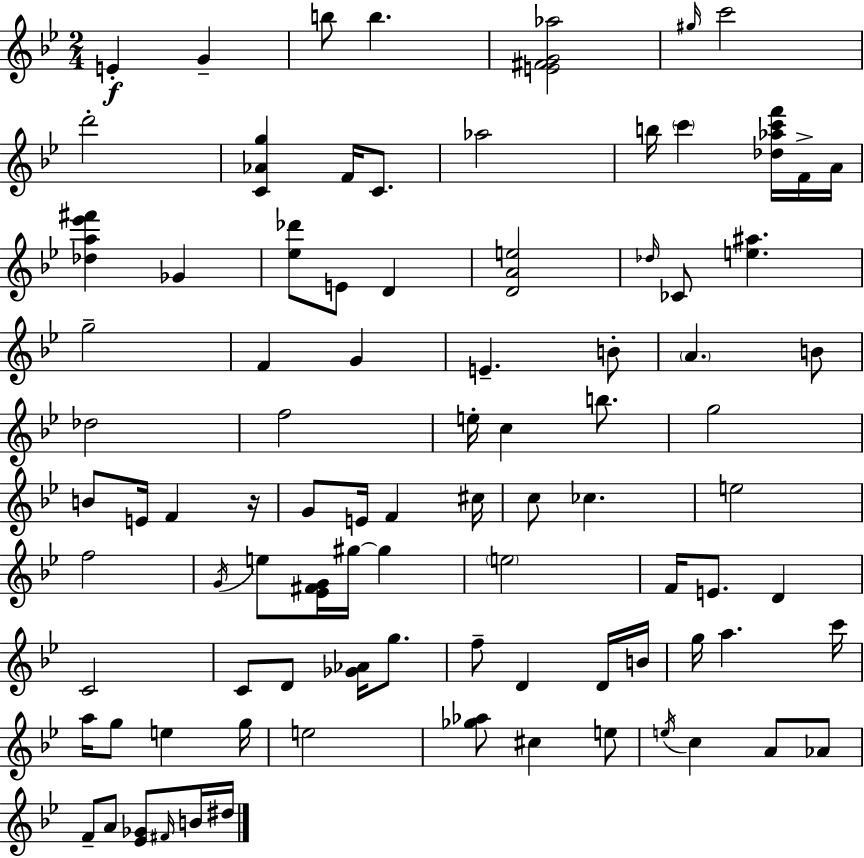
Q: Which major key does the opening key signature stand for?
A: Bb major